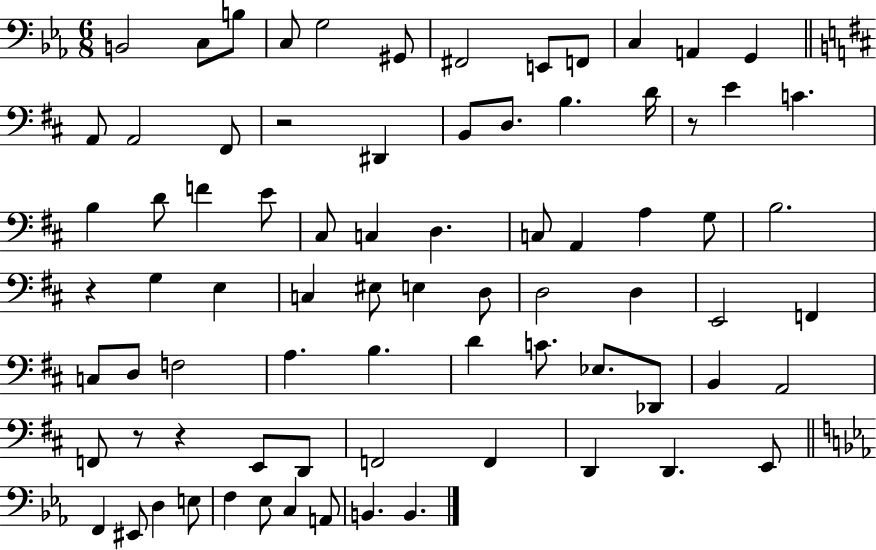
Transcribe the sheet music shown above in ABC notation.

X:1
T:
M:6/8
L:1/8
K:Eb clef=bass
=B,,4 C, =B, | C, G,4 ^G,, | ^F,,4 =E,, =F,, | C,2 =A,,2 G,,2 ||
K:Bm clef=bass
A,, A,,4 F,, | z4 ^D,,2 | B,, D,3/2 B,3 D/2 | z E2 =C3 |
B,2 D =F2 E | C, =C,2 D,3 | =C, A,,2 A,2 G, | B,6 |
z2 G,2 E,2 | =C,2 ^E, =E,2 D, | D,4 D,2 | E,,4 =F,,2 |
=C, D, =F,4 | A,3 B,3 | D2 =C3/2 _E,3/2 _D,, | B,,2 A,,4 |
=F,, z z2 E,, D,, | =F,,4 =F,,2 | D,,2 D,,3 E,, ||
K:Eb clef=bass
F,,2 ^E,, D,2 =E, | F,2 E, C,2 =A,, | =B,,3 =B,,3 |]